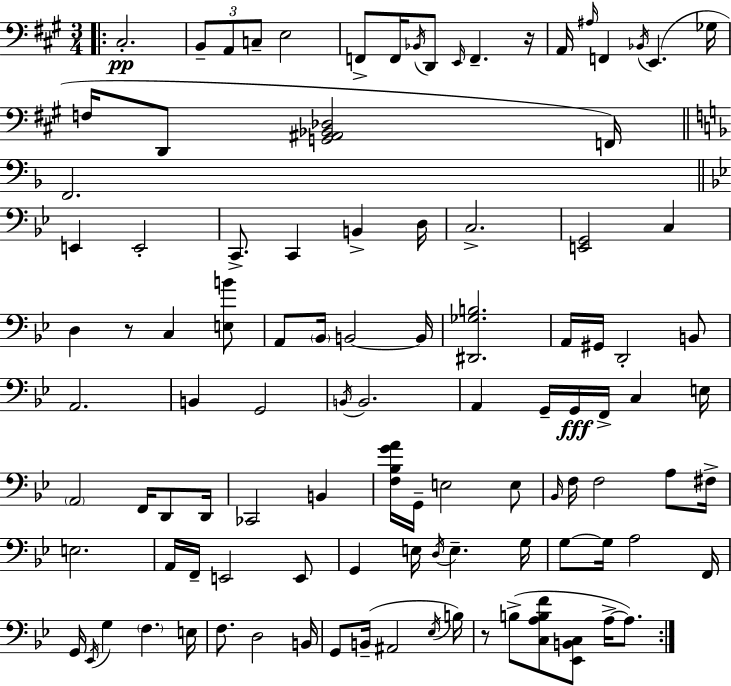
C#3/h. 3(B2/e A2/e C3/e) E3/h F2/e F2/s {Bb2/s} D2/e {E2/s} F2/q. R/s A2/s {A#3/s} F2/q {Bb2/s} E2/q. Gb3/s F3/s D2/e [G2,A#2,Bb2,Db3]/h F2/s F2/h. E2/q E2/h C2/e. C2/q B2/q D3/s C3/h. [E2,G2]/h C3/q D3/q R/e C3/q [E3,B4]/e A2/e Bb2/s B2/h B2/s [D#2,Gb3,B3]/h. A2/s G#2/s D2/h B2/e A2/h. B2/q G2/h {B2/s} B2/h. A2/q G2/s G2/s F2/s C3/q E3/s A2/h F2/s D2/e D2/s Cb2/h B2/q [F3,Bb3,G4,A4]/s G2/s E3/h E3/e {Bb2/s} F3/s F3/h A3/e F#3/s E3/h. A2/s F2/s E2/h E2/e G2/q E3/s {D3/s} E3/q. G3/s G3/e G3/s A3/h F2/s G2/s {Eb2/s} G3/q F3/q. E3/s F3/e. D3/h B2/s G2/e B2/s A#2/h {Eb3/s} B3/s R/e B3/e [C3,A3,B3,F4]/e [Eb2,B2,C3]/e A3/s A3/e.